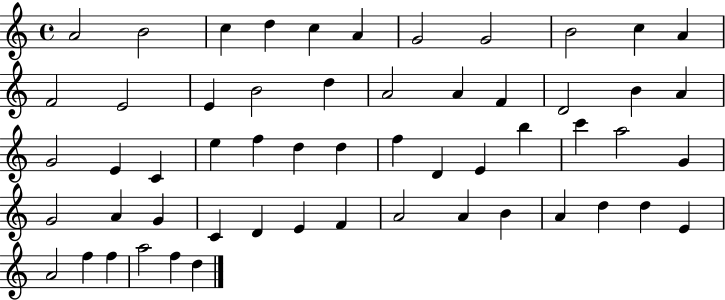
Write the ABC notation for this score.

X:1
T:
M:C
L:1/8
K:C
A4 B4 | c2 d2 c2 A2 | G4 G4 | B4 c2 A2 |
F4 E4 | E2 B4 d2 | A4 A2 F2 | D4 B2 A2 |
G4 E2 C2 | e2 f2 d2 d2 | f2 D2 E2 b2 | c'2 a4 G2 |
G4 A2 G2 | C2 D2 E2 F2 | A4 A2 B2 | A2 d2 d2 E2 |
A4 f2 f2 | a4 f2 d2 |]